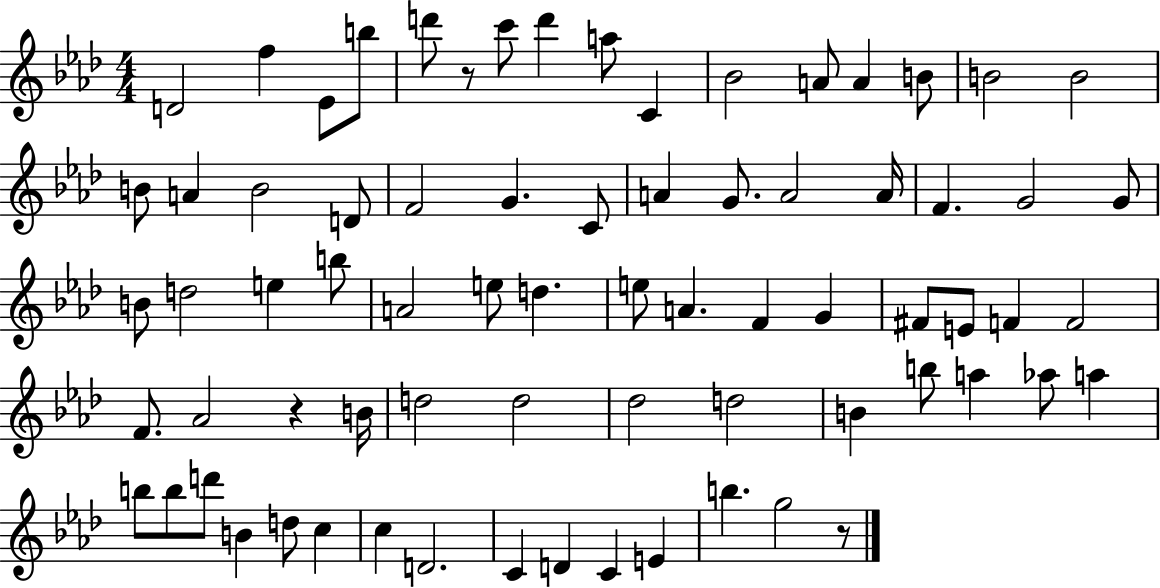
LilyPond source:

{
  \clef treble
  \numericTimeSignature
  \time 4/4
  \key aes \major
  d'2 f''4 ees'8 b''8 | d'''8 r8 c'''8 d'''4 a''8 c'4 | bes'2 a'8 a'4 b'8 | b'2 b'2 | \break b'8 a'4 b'2 d'8 | f'2 g'4. c'8 | a'4 g'8. a'2 a'16 | f'4. g'2 g'8 | \break b'8 d''2 e''4 b''8 | a'2 e''8 d''4. | e''8 a'4. f'4 g'4 | fis'8 e'8 f'4 f'2 | \break f'8. aes'2 r4 b'16 | d''2 d''2 | des''2 d''2 | b'4 b''8 a''4 aes''8 a''4 | \break b''8 b''8 d'''8 b'4 d''8 c''4 | c''4 d'2. | c'4 d'4 c'4 e'4 | b''4. g''2 r8 | \break \bar "|."
}